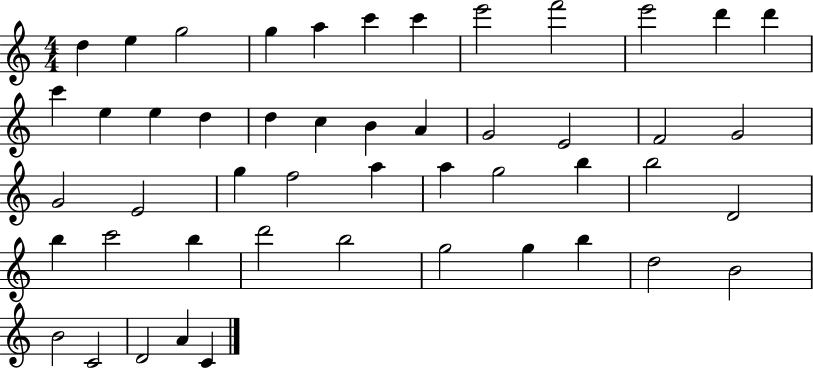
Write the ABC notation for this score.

X:1
T:
M:4/4
L:1/8
K:C
d2 e2 g4 | g2 a2 c'2 c'2 | e'4 f'4 | e'4 d'2 d'2 |
c'2 e2 e2 d2 | d2 c2 B2 A2 | G4 E4 | F4 G4 |
G4 E4 | g2 f4 a2 | a2 g4 b2 | b4 D4 |
b2 c'4 b2 | d'4 b4 | g4 g2 b2 | d4 B4 |
B4 C4 | D4 A2 C2 |]